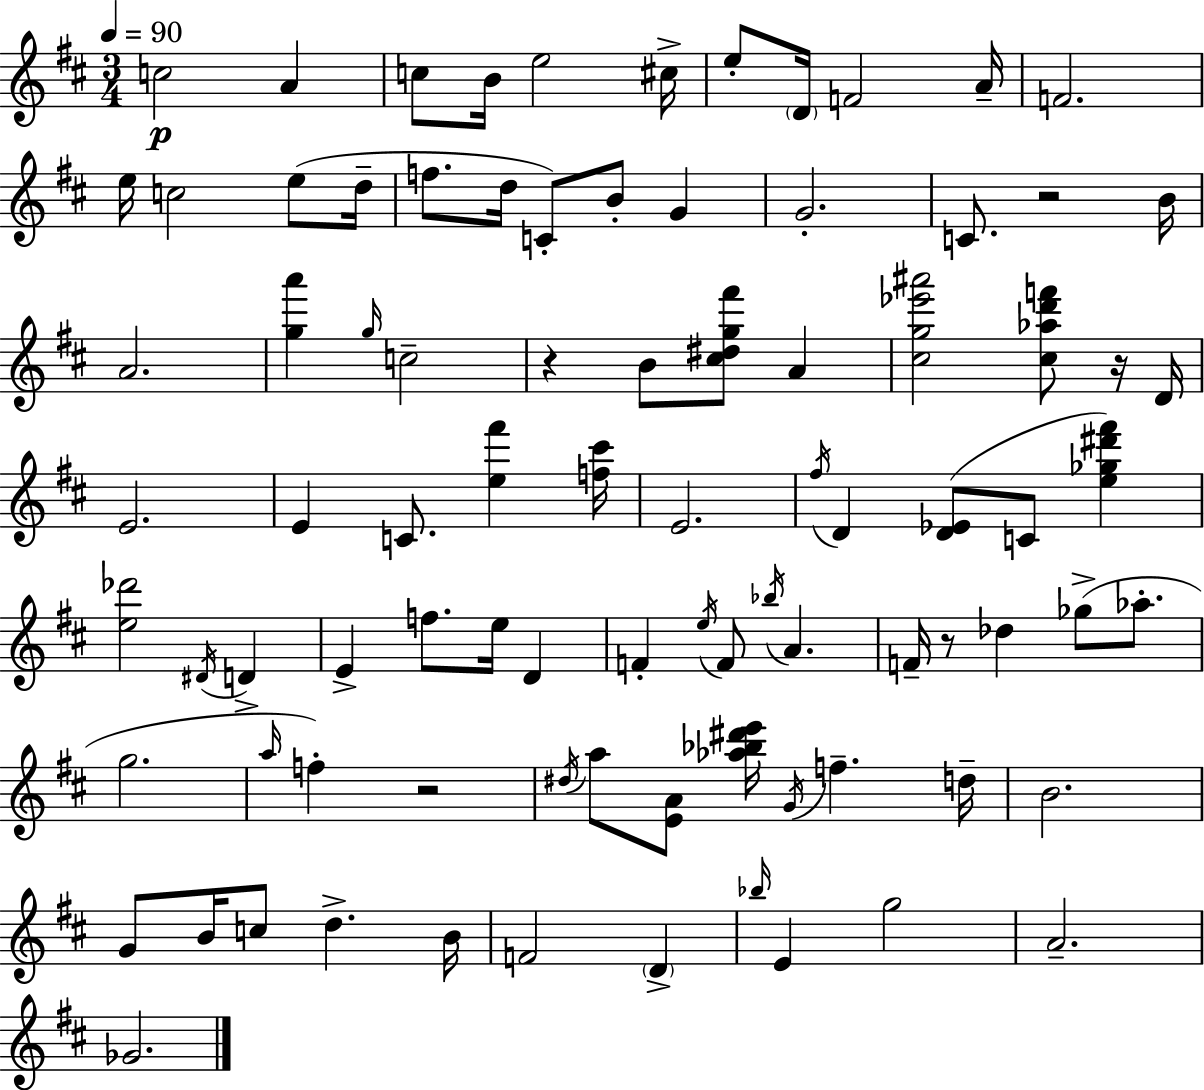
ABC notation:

X:1
T:
M:3/4
L:1/8
Q:1/4=90
K:D
!p!=c4 A2 | =c B/2 e4 !accent!^c/2 | .e D/2 =F4 !tenuto!A/2 | =F6 |
e/2 =c4 (e !tenuto!d/2 | =f3/2 d/2 .=C) .B G2 | .G6 | =C3/2 z4 B/2 |
A6 | [ga']2 {g/2} !tenuto!=c4 | z2 B [c^dgf'] A2 | [cg_e'^a']4 [c_ad'=f'] z/2 D/2 |
E6 | E2 =C3/2 [ef']2 [=f^c']/2 | E6 | {/f/2} D2 ([D_E] =C [=e_g^d'f']2) |
[e_d']4 {/^D/2} !accent!=D2 | !accent!E2 =f3/2 e/2 D2 | .=F2 {/e/2} =F {/_b/2} A3 | !tenuto!=F/2 z _d2 (!accent!_g ._a3/2 |
g6 | {a/2} .=f2) z4 | {/^d/2} a [EA] [_a_b^d'e']/2 {/G/2} !tenuto!=f3 !tenuto!=d/2 | B6 |
G B/2 =c !accent!d3 B/2 | =F4 !accent!D2 | {_b/2} E2 g4 | !tenuto!A6 |
_G6 |]